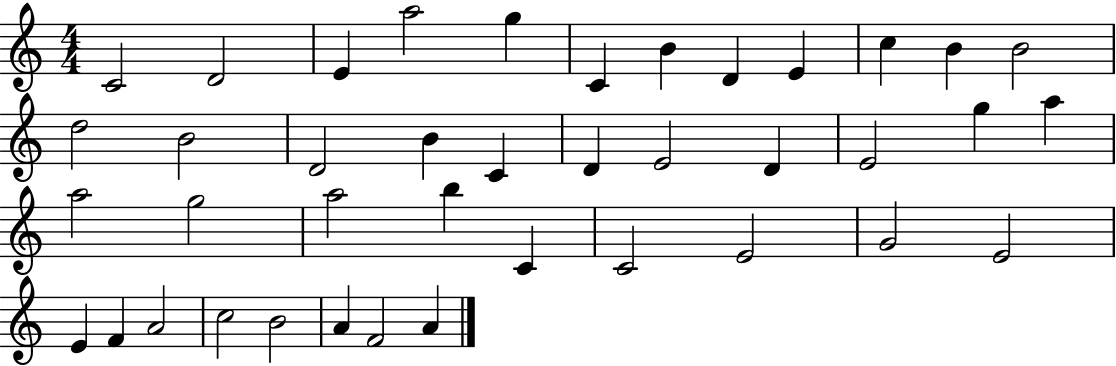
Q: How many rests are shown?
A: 0